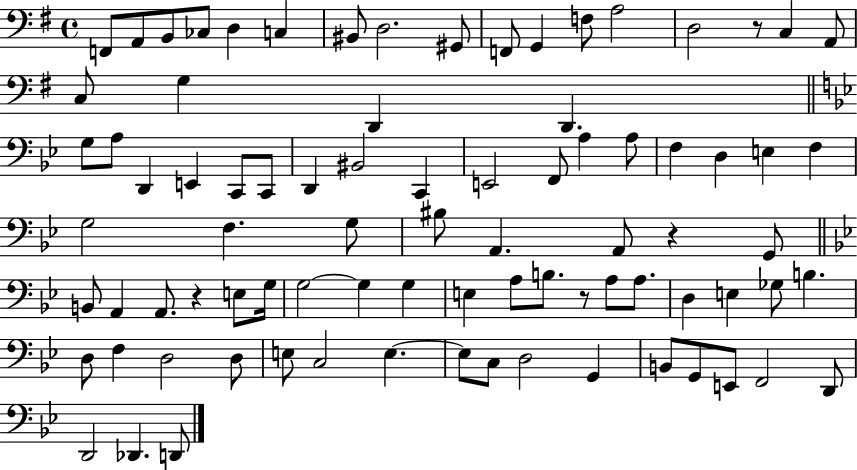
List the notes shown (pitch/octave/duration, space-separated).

F2/e A2/e B2/e Cb3/e D3/q C3/q B#2/e D3/h. G#2/e F2/e G2/q F3/e A3/h D3/h R/e C3/q A2/e C3/e G3/q D2/q D2/q. G3/e A3/e D2/q E2/q C2/e C2/e D2/q B#2/h C2/q E2/h F2/e A3/q A3/e F3/q D3/q E3/q F3/q G3/h F3/q. G3/e B#3/e A2/q. A2/e R/q G2/e B2/e A2/q A2/e. R/q E3/e G3/s G3/h G3/q G3/q E3/q A3/e B3/e. R/e A3/e A3/e. D3/q E3/q Gb3/e B3/q. D3/e F3/q D3/h D3/e E3/e C3/h E3/q. E3/e C3/e D3/h G2/q B2/e G2/e E2/e F2/h D2/e D2/h Db2/q. D2/e